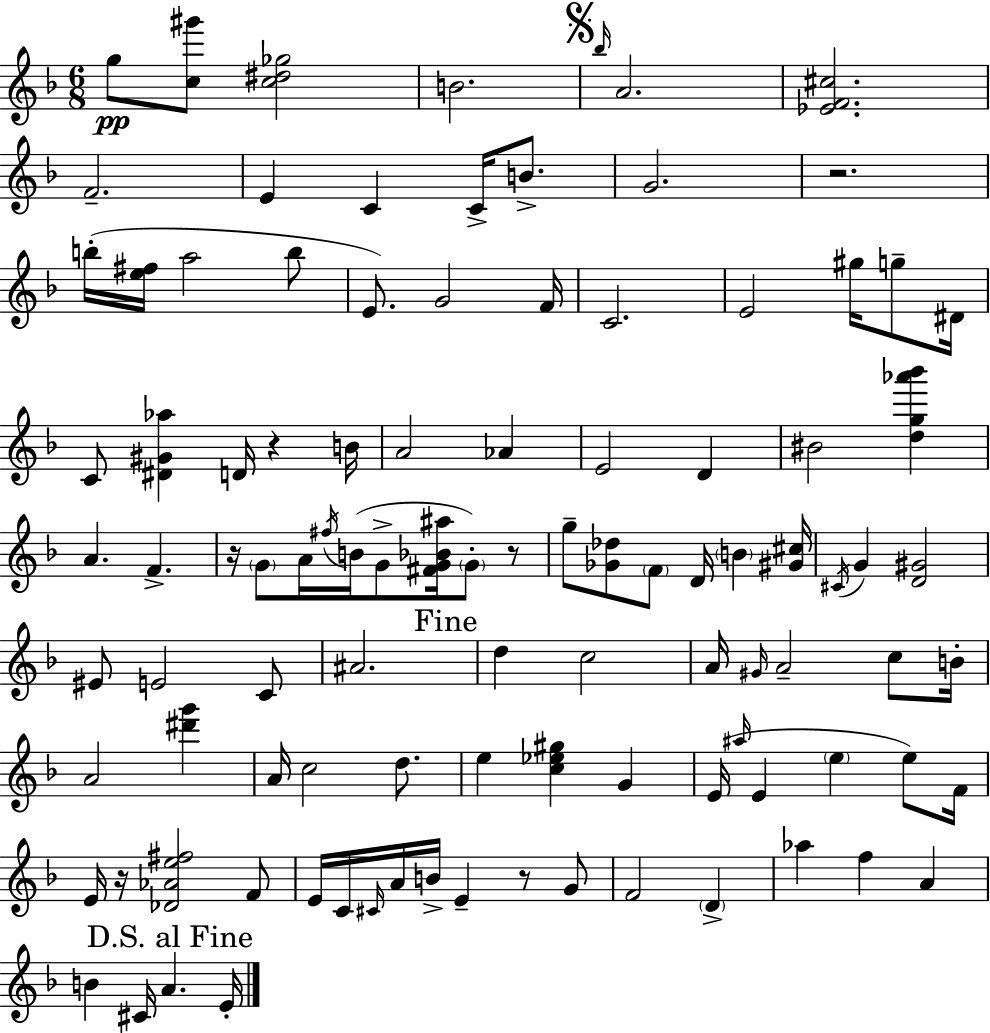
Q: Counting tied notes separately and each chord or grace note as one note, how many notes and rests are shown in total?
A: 103